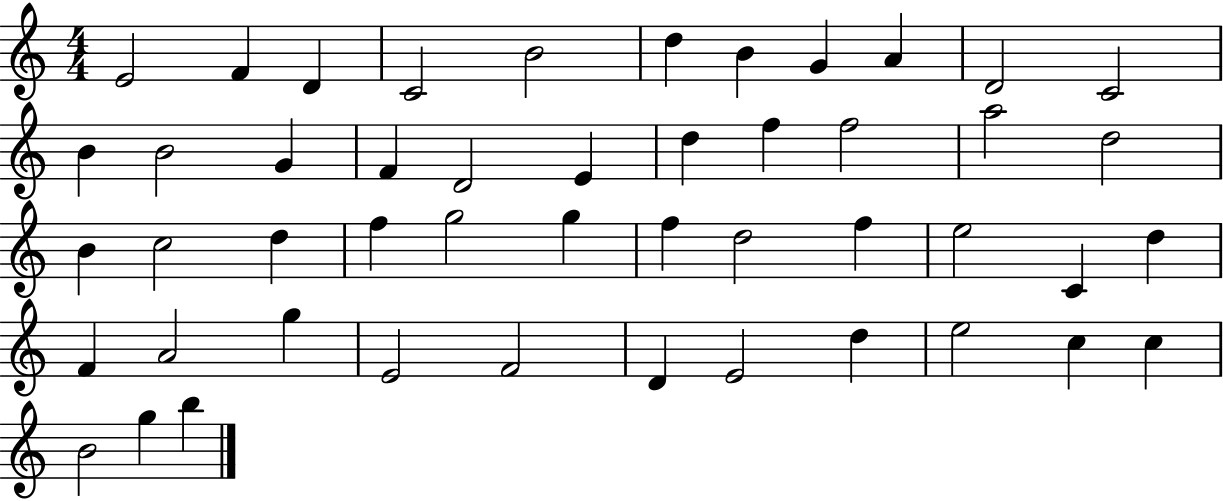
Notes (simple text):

E4/h F4/q D4/q C4/h B4/h D5/q B4/q G4/q A4/q D4/h C4/h B4/q B4/h G4/q F4/q D4/h E4/q D5/q F5/q F5/h A5/h D5/h B4/q C5/h D5/q F5/q G5/h G5/q F5/q D5/h F5/q E5/h C4/q D5/q F4/q A4/h G5/q E4/h F4/h D4/q E4/h D5/q E5/h C5/q C5/q B4/h G5/q B5/q